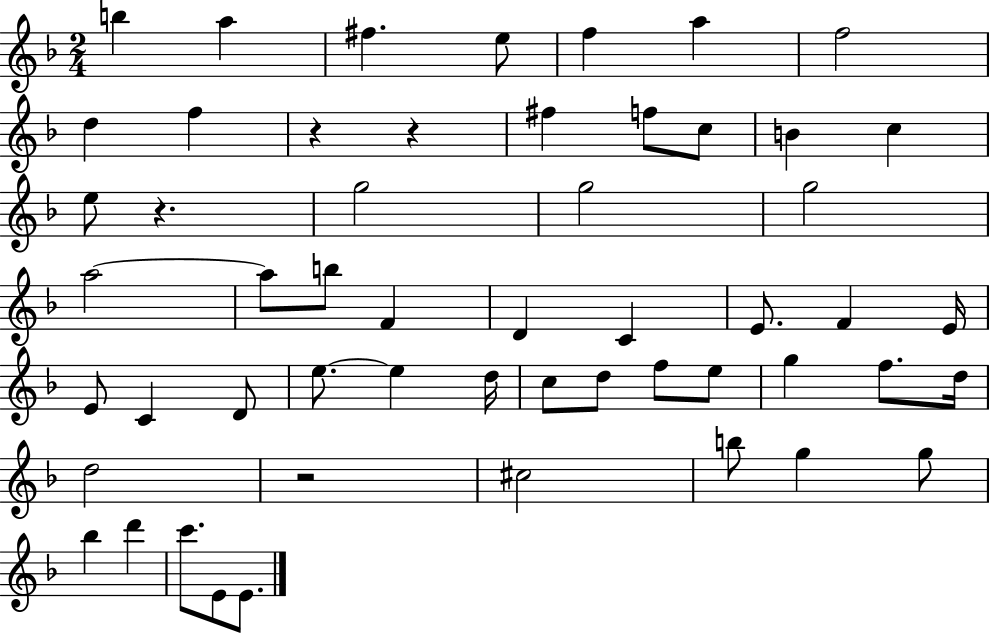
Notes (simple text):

B5/q A5/q F#5/q. E5/e F5/q A5/q F5/h D5/q F5/q R/q R/q F#5/q F5/e C5/e B4/q C5/q E5/e R/q. G5/h G5/h G5/h A5/h A5/e B5/e F4/q D4/q C4/q E4/e. F4/q E4/s E4/e C4/q D4/e E5/e. E5/q D5/s C5/e D5/e F5/e E5/e G5/q F5/e. D5/s D5/h R/h C#5/h B5/e G5/q G5/e Bb5/q D6/q C6/e. E4/e E4/e.